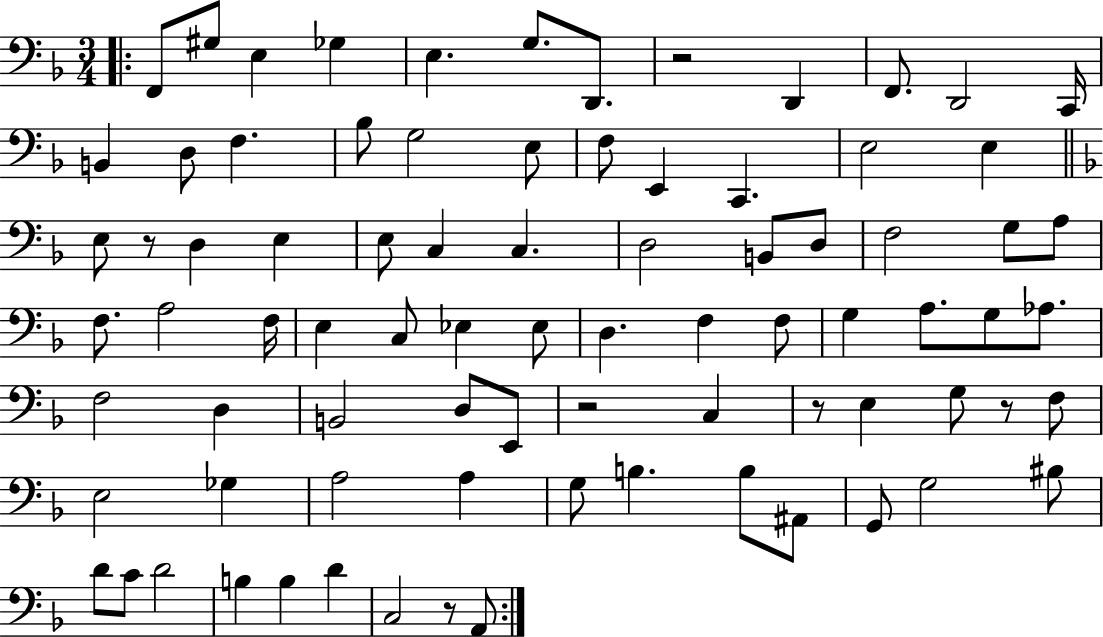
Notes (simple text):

F2/e G#3/e E3/q Gb3/q E3/q. G3/e. D2/e. R/h D2/q F2/e. D2/h C2/s B2/q D3/e F3/q. Bb3/e G3/h E3/e F3/e E2/q C2/q. E3/h E3/q E3/e R/e D3/q E3/q E3/e C3/q C3/q. D3/h B2/e D3/e F3/h G3/e A3/e F3/e. A3/h F3/s E3/q C3/e Eb3/q Eb3/e D3/q. F3/q F3/e G3/q A3/e. G3/e Ab3/e. F3/h D3/q B2/h D3/e E2/e R/h C3/q R/e E3/q G3/e R/e F3/e E3/h Gb3/q A3/h A3/q G3/e B3/q. B3/e A#2/e G2/e G3/h B#3/e D4/e C4/e D4/h B3/q B3/q D4/q C3/h R/e A2/e